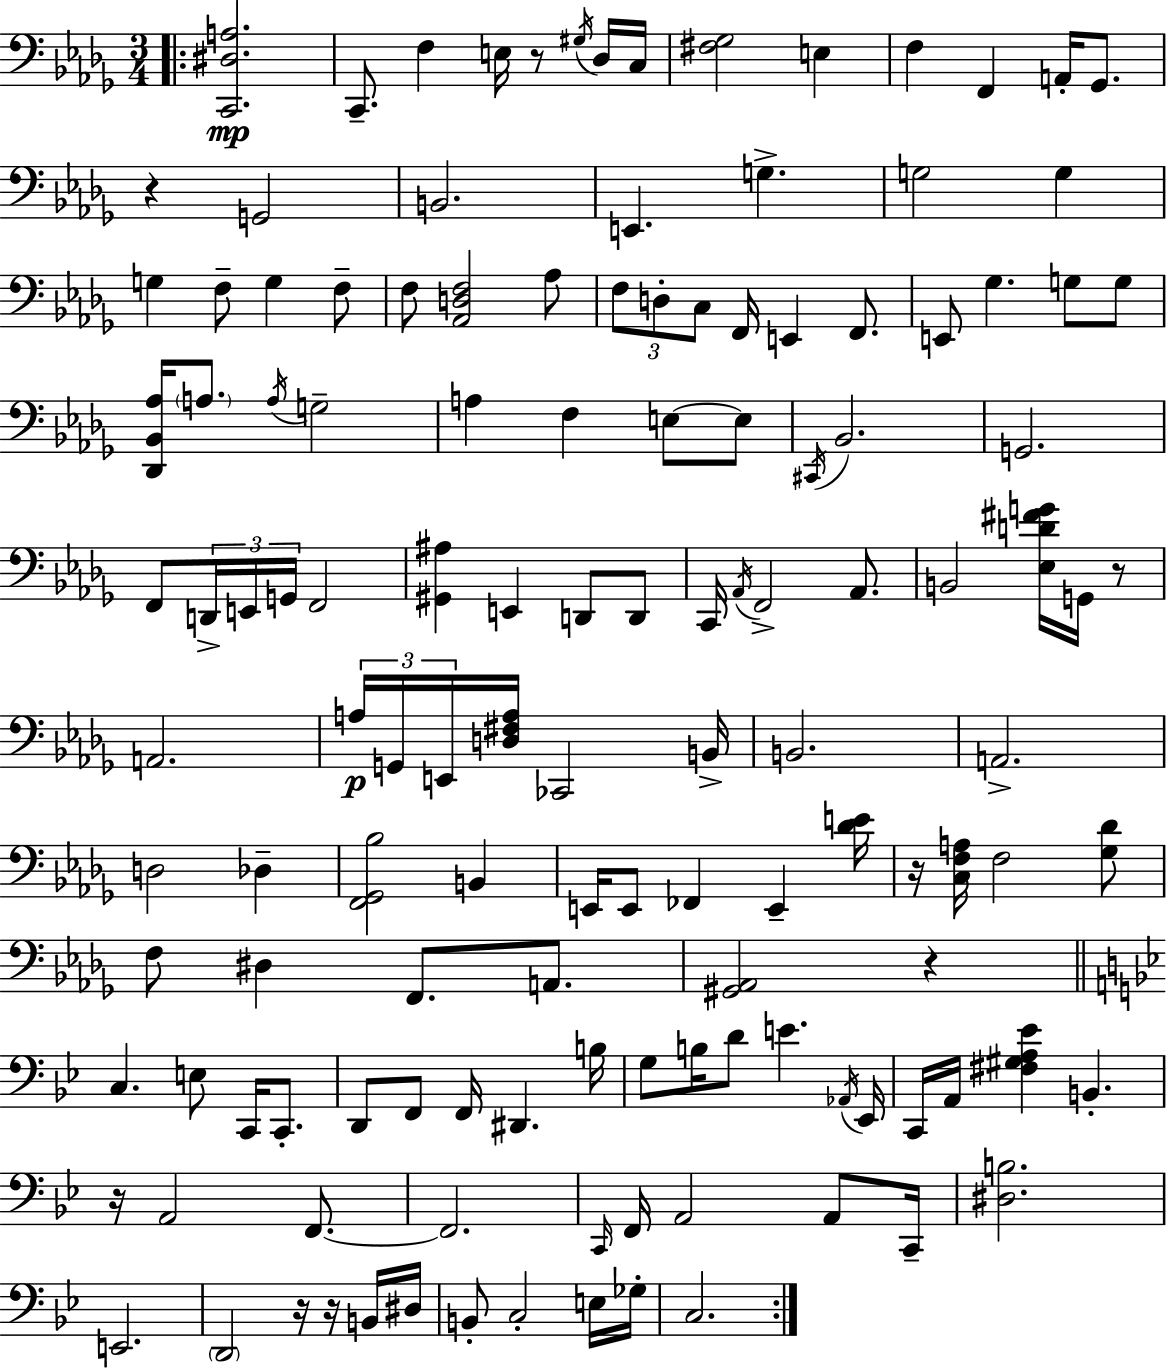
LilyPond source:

{
  \clef bass
  \numericTimeSignature
  \time 3/4
  \key bes \minor
  \repeat volta 2 { \bar ".|:" <c, dis a>2.\mp | c,8.-- f4 e16 r8 \acciaccatura { gis16 } des16 c16 | <fis ges>2 e4 | f4 f,4 a,16-. ges,8. | \break r4 g,2 | b,2. | e,4. g4.-> | g2 g4 | \break g4 f8-- g4 f8-- | f8 <aes, d f>2 aes8 | \tuplet 3/2 { f8 d8-. c8 } f,16 e,4 f,8. | e,8 ges4. g8 g8 | \break <des, bes, aes>16 \parenthesize a8. \acciaccatura { a16 } g2-- | a4 f4 e8~ e8 | \acciaccatura { cis,16 } bes,2. | g,2. | \break f,8 \tuplet 3/2 { d,16-> e,16 g,16 } f,2 | <gis, ais>4 e,4 d,8 d,8 | c,16 \acciaccatura { aes,16 } f,2-> aes,8. | b,2 <ees d' fis' g'>16 g,16 r8 | \break a,2. | \tuplet 3/2 { a16\p g,16 e,16 } <d fis a>16 ces,2 b,16-> | b,2. | a,2.-> | \break d2 des4-- | <f, ges, bes>2 b,4 | e,16 e,8 fes,4 e,4-- <des' e'>16 | r16 <c f a>16 f2 <ges des'>8 | \break f8 dis4 f,8. a,8. | <gis, aes,>2 r4 | \bar "||" \break \key bes \major c4. e8 c,16 c,8.-. | d,8 f,8 f,16 dis,4. b16 | g8 b16 d'8 e'4. \acciaccatura { aes,16 } ees,16 | c,16 a,16 <fis gis a ees'>4 b,4.-. | \break r16 a,2 f,8.~ | f,2. | \grace { c,16 } f,16 a,2 a,8 c,16-- | <dis b>2. | \break e,2. | \parenthesize d,2 r16 r16 b,16 dis16 | b,8-. c2-. e16 ges16-. | c2. | \break }
}